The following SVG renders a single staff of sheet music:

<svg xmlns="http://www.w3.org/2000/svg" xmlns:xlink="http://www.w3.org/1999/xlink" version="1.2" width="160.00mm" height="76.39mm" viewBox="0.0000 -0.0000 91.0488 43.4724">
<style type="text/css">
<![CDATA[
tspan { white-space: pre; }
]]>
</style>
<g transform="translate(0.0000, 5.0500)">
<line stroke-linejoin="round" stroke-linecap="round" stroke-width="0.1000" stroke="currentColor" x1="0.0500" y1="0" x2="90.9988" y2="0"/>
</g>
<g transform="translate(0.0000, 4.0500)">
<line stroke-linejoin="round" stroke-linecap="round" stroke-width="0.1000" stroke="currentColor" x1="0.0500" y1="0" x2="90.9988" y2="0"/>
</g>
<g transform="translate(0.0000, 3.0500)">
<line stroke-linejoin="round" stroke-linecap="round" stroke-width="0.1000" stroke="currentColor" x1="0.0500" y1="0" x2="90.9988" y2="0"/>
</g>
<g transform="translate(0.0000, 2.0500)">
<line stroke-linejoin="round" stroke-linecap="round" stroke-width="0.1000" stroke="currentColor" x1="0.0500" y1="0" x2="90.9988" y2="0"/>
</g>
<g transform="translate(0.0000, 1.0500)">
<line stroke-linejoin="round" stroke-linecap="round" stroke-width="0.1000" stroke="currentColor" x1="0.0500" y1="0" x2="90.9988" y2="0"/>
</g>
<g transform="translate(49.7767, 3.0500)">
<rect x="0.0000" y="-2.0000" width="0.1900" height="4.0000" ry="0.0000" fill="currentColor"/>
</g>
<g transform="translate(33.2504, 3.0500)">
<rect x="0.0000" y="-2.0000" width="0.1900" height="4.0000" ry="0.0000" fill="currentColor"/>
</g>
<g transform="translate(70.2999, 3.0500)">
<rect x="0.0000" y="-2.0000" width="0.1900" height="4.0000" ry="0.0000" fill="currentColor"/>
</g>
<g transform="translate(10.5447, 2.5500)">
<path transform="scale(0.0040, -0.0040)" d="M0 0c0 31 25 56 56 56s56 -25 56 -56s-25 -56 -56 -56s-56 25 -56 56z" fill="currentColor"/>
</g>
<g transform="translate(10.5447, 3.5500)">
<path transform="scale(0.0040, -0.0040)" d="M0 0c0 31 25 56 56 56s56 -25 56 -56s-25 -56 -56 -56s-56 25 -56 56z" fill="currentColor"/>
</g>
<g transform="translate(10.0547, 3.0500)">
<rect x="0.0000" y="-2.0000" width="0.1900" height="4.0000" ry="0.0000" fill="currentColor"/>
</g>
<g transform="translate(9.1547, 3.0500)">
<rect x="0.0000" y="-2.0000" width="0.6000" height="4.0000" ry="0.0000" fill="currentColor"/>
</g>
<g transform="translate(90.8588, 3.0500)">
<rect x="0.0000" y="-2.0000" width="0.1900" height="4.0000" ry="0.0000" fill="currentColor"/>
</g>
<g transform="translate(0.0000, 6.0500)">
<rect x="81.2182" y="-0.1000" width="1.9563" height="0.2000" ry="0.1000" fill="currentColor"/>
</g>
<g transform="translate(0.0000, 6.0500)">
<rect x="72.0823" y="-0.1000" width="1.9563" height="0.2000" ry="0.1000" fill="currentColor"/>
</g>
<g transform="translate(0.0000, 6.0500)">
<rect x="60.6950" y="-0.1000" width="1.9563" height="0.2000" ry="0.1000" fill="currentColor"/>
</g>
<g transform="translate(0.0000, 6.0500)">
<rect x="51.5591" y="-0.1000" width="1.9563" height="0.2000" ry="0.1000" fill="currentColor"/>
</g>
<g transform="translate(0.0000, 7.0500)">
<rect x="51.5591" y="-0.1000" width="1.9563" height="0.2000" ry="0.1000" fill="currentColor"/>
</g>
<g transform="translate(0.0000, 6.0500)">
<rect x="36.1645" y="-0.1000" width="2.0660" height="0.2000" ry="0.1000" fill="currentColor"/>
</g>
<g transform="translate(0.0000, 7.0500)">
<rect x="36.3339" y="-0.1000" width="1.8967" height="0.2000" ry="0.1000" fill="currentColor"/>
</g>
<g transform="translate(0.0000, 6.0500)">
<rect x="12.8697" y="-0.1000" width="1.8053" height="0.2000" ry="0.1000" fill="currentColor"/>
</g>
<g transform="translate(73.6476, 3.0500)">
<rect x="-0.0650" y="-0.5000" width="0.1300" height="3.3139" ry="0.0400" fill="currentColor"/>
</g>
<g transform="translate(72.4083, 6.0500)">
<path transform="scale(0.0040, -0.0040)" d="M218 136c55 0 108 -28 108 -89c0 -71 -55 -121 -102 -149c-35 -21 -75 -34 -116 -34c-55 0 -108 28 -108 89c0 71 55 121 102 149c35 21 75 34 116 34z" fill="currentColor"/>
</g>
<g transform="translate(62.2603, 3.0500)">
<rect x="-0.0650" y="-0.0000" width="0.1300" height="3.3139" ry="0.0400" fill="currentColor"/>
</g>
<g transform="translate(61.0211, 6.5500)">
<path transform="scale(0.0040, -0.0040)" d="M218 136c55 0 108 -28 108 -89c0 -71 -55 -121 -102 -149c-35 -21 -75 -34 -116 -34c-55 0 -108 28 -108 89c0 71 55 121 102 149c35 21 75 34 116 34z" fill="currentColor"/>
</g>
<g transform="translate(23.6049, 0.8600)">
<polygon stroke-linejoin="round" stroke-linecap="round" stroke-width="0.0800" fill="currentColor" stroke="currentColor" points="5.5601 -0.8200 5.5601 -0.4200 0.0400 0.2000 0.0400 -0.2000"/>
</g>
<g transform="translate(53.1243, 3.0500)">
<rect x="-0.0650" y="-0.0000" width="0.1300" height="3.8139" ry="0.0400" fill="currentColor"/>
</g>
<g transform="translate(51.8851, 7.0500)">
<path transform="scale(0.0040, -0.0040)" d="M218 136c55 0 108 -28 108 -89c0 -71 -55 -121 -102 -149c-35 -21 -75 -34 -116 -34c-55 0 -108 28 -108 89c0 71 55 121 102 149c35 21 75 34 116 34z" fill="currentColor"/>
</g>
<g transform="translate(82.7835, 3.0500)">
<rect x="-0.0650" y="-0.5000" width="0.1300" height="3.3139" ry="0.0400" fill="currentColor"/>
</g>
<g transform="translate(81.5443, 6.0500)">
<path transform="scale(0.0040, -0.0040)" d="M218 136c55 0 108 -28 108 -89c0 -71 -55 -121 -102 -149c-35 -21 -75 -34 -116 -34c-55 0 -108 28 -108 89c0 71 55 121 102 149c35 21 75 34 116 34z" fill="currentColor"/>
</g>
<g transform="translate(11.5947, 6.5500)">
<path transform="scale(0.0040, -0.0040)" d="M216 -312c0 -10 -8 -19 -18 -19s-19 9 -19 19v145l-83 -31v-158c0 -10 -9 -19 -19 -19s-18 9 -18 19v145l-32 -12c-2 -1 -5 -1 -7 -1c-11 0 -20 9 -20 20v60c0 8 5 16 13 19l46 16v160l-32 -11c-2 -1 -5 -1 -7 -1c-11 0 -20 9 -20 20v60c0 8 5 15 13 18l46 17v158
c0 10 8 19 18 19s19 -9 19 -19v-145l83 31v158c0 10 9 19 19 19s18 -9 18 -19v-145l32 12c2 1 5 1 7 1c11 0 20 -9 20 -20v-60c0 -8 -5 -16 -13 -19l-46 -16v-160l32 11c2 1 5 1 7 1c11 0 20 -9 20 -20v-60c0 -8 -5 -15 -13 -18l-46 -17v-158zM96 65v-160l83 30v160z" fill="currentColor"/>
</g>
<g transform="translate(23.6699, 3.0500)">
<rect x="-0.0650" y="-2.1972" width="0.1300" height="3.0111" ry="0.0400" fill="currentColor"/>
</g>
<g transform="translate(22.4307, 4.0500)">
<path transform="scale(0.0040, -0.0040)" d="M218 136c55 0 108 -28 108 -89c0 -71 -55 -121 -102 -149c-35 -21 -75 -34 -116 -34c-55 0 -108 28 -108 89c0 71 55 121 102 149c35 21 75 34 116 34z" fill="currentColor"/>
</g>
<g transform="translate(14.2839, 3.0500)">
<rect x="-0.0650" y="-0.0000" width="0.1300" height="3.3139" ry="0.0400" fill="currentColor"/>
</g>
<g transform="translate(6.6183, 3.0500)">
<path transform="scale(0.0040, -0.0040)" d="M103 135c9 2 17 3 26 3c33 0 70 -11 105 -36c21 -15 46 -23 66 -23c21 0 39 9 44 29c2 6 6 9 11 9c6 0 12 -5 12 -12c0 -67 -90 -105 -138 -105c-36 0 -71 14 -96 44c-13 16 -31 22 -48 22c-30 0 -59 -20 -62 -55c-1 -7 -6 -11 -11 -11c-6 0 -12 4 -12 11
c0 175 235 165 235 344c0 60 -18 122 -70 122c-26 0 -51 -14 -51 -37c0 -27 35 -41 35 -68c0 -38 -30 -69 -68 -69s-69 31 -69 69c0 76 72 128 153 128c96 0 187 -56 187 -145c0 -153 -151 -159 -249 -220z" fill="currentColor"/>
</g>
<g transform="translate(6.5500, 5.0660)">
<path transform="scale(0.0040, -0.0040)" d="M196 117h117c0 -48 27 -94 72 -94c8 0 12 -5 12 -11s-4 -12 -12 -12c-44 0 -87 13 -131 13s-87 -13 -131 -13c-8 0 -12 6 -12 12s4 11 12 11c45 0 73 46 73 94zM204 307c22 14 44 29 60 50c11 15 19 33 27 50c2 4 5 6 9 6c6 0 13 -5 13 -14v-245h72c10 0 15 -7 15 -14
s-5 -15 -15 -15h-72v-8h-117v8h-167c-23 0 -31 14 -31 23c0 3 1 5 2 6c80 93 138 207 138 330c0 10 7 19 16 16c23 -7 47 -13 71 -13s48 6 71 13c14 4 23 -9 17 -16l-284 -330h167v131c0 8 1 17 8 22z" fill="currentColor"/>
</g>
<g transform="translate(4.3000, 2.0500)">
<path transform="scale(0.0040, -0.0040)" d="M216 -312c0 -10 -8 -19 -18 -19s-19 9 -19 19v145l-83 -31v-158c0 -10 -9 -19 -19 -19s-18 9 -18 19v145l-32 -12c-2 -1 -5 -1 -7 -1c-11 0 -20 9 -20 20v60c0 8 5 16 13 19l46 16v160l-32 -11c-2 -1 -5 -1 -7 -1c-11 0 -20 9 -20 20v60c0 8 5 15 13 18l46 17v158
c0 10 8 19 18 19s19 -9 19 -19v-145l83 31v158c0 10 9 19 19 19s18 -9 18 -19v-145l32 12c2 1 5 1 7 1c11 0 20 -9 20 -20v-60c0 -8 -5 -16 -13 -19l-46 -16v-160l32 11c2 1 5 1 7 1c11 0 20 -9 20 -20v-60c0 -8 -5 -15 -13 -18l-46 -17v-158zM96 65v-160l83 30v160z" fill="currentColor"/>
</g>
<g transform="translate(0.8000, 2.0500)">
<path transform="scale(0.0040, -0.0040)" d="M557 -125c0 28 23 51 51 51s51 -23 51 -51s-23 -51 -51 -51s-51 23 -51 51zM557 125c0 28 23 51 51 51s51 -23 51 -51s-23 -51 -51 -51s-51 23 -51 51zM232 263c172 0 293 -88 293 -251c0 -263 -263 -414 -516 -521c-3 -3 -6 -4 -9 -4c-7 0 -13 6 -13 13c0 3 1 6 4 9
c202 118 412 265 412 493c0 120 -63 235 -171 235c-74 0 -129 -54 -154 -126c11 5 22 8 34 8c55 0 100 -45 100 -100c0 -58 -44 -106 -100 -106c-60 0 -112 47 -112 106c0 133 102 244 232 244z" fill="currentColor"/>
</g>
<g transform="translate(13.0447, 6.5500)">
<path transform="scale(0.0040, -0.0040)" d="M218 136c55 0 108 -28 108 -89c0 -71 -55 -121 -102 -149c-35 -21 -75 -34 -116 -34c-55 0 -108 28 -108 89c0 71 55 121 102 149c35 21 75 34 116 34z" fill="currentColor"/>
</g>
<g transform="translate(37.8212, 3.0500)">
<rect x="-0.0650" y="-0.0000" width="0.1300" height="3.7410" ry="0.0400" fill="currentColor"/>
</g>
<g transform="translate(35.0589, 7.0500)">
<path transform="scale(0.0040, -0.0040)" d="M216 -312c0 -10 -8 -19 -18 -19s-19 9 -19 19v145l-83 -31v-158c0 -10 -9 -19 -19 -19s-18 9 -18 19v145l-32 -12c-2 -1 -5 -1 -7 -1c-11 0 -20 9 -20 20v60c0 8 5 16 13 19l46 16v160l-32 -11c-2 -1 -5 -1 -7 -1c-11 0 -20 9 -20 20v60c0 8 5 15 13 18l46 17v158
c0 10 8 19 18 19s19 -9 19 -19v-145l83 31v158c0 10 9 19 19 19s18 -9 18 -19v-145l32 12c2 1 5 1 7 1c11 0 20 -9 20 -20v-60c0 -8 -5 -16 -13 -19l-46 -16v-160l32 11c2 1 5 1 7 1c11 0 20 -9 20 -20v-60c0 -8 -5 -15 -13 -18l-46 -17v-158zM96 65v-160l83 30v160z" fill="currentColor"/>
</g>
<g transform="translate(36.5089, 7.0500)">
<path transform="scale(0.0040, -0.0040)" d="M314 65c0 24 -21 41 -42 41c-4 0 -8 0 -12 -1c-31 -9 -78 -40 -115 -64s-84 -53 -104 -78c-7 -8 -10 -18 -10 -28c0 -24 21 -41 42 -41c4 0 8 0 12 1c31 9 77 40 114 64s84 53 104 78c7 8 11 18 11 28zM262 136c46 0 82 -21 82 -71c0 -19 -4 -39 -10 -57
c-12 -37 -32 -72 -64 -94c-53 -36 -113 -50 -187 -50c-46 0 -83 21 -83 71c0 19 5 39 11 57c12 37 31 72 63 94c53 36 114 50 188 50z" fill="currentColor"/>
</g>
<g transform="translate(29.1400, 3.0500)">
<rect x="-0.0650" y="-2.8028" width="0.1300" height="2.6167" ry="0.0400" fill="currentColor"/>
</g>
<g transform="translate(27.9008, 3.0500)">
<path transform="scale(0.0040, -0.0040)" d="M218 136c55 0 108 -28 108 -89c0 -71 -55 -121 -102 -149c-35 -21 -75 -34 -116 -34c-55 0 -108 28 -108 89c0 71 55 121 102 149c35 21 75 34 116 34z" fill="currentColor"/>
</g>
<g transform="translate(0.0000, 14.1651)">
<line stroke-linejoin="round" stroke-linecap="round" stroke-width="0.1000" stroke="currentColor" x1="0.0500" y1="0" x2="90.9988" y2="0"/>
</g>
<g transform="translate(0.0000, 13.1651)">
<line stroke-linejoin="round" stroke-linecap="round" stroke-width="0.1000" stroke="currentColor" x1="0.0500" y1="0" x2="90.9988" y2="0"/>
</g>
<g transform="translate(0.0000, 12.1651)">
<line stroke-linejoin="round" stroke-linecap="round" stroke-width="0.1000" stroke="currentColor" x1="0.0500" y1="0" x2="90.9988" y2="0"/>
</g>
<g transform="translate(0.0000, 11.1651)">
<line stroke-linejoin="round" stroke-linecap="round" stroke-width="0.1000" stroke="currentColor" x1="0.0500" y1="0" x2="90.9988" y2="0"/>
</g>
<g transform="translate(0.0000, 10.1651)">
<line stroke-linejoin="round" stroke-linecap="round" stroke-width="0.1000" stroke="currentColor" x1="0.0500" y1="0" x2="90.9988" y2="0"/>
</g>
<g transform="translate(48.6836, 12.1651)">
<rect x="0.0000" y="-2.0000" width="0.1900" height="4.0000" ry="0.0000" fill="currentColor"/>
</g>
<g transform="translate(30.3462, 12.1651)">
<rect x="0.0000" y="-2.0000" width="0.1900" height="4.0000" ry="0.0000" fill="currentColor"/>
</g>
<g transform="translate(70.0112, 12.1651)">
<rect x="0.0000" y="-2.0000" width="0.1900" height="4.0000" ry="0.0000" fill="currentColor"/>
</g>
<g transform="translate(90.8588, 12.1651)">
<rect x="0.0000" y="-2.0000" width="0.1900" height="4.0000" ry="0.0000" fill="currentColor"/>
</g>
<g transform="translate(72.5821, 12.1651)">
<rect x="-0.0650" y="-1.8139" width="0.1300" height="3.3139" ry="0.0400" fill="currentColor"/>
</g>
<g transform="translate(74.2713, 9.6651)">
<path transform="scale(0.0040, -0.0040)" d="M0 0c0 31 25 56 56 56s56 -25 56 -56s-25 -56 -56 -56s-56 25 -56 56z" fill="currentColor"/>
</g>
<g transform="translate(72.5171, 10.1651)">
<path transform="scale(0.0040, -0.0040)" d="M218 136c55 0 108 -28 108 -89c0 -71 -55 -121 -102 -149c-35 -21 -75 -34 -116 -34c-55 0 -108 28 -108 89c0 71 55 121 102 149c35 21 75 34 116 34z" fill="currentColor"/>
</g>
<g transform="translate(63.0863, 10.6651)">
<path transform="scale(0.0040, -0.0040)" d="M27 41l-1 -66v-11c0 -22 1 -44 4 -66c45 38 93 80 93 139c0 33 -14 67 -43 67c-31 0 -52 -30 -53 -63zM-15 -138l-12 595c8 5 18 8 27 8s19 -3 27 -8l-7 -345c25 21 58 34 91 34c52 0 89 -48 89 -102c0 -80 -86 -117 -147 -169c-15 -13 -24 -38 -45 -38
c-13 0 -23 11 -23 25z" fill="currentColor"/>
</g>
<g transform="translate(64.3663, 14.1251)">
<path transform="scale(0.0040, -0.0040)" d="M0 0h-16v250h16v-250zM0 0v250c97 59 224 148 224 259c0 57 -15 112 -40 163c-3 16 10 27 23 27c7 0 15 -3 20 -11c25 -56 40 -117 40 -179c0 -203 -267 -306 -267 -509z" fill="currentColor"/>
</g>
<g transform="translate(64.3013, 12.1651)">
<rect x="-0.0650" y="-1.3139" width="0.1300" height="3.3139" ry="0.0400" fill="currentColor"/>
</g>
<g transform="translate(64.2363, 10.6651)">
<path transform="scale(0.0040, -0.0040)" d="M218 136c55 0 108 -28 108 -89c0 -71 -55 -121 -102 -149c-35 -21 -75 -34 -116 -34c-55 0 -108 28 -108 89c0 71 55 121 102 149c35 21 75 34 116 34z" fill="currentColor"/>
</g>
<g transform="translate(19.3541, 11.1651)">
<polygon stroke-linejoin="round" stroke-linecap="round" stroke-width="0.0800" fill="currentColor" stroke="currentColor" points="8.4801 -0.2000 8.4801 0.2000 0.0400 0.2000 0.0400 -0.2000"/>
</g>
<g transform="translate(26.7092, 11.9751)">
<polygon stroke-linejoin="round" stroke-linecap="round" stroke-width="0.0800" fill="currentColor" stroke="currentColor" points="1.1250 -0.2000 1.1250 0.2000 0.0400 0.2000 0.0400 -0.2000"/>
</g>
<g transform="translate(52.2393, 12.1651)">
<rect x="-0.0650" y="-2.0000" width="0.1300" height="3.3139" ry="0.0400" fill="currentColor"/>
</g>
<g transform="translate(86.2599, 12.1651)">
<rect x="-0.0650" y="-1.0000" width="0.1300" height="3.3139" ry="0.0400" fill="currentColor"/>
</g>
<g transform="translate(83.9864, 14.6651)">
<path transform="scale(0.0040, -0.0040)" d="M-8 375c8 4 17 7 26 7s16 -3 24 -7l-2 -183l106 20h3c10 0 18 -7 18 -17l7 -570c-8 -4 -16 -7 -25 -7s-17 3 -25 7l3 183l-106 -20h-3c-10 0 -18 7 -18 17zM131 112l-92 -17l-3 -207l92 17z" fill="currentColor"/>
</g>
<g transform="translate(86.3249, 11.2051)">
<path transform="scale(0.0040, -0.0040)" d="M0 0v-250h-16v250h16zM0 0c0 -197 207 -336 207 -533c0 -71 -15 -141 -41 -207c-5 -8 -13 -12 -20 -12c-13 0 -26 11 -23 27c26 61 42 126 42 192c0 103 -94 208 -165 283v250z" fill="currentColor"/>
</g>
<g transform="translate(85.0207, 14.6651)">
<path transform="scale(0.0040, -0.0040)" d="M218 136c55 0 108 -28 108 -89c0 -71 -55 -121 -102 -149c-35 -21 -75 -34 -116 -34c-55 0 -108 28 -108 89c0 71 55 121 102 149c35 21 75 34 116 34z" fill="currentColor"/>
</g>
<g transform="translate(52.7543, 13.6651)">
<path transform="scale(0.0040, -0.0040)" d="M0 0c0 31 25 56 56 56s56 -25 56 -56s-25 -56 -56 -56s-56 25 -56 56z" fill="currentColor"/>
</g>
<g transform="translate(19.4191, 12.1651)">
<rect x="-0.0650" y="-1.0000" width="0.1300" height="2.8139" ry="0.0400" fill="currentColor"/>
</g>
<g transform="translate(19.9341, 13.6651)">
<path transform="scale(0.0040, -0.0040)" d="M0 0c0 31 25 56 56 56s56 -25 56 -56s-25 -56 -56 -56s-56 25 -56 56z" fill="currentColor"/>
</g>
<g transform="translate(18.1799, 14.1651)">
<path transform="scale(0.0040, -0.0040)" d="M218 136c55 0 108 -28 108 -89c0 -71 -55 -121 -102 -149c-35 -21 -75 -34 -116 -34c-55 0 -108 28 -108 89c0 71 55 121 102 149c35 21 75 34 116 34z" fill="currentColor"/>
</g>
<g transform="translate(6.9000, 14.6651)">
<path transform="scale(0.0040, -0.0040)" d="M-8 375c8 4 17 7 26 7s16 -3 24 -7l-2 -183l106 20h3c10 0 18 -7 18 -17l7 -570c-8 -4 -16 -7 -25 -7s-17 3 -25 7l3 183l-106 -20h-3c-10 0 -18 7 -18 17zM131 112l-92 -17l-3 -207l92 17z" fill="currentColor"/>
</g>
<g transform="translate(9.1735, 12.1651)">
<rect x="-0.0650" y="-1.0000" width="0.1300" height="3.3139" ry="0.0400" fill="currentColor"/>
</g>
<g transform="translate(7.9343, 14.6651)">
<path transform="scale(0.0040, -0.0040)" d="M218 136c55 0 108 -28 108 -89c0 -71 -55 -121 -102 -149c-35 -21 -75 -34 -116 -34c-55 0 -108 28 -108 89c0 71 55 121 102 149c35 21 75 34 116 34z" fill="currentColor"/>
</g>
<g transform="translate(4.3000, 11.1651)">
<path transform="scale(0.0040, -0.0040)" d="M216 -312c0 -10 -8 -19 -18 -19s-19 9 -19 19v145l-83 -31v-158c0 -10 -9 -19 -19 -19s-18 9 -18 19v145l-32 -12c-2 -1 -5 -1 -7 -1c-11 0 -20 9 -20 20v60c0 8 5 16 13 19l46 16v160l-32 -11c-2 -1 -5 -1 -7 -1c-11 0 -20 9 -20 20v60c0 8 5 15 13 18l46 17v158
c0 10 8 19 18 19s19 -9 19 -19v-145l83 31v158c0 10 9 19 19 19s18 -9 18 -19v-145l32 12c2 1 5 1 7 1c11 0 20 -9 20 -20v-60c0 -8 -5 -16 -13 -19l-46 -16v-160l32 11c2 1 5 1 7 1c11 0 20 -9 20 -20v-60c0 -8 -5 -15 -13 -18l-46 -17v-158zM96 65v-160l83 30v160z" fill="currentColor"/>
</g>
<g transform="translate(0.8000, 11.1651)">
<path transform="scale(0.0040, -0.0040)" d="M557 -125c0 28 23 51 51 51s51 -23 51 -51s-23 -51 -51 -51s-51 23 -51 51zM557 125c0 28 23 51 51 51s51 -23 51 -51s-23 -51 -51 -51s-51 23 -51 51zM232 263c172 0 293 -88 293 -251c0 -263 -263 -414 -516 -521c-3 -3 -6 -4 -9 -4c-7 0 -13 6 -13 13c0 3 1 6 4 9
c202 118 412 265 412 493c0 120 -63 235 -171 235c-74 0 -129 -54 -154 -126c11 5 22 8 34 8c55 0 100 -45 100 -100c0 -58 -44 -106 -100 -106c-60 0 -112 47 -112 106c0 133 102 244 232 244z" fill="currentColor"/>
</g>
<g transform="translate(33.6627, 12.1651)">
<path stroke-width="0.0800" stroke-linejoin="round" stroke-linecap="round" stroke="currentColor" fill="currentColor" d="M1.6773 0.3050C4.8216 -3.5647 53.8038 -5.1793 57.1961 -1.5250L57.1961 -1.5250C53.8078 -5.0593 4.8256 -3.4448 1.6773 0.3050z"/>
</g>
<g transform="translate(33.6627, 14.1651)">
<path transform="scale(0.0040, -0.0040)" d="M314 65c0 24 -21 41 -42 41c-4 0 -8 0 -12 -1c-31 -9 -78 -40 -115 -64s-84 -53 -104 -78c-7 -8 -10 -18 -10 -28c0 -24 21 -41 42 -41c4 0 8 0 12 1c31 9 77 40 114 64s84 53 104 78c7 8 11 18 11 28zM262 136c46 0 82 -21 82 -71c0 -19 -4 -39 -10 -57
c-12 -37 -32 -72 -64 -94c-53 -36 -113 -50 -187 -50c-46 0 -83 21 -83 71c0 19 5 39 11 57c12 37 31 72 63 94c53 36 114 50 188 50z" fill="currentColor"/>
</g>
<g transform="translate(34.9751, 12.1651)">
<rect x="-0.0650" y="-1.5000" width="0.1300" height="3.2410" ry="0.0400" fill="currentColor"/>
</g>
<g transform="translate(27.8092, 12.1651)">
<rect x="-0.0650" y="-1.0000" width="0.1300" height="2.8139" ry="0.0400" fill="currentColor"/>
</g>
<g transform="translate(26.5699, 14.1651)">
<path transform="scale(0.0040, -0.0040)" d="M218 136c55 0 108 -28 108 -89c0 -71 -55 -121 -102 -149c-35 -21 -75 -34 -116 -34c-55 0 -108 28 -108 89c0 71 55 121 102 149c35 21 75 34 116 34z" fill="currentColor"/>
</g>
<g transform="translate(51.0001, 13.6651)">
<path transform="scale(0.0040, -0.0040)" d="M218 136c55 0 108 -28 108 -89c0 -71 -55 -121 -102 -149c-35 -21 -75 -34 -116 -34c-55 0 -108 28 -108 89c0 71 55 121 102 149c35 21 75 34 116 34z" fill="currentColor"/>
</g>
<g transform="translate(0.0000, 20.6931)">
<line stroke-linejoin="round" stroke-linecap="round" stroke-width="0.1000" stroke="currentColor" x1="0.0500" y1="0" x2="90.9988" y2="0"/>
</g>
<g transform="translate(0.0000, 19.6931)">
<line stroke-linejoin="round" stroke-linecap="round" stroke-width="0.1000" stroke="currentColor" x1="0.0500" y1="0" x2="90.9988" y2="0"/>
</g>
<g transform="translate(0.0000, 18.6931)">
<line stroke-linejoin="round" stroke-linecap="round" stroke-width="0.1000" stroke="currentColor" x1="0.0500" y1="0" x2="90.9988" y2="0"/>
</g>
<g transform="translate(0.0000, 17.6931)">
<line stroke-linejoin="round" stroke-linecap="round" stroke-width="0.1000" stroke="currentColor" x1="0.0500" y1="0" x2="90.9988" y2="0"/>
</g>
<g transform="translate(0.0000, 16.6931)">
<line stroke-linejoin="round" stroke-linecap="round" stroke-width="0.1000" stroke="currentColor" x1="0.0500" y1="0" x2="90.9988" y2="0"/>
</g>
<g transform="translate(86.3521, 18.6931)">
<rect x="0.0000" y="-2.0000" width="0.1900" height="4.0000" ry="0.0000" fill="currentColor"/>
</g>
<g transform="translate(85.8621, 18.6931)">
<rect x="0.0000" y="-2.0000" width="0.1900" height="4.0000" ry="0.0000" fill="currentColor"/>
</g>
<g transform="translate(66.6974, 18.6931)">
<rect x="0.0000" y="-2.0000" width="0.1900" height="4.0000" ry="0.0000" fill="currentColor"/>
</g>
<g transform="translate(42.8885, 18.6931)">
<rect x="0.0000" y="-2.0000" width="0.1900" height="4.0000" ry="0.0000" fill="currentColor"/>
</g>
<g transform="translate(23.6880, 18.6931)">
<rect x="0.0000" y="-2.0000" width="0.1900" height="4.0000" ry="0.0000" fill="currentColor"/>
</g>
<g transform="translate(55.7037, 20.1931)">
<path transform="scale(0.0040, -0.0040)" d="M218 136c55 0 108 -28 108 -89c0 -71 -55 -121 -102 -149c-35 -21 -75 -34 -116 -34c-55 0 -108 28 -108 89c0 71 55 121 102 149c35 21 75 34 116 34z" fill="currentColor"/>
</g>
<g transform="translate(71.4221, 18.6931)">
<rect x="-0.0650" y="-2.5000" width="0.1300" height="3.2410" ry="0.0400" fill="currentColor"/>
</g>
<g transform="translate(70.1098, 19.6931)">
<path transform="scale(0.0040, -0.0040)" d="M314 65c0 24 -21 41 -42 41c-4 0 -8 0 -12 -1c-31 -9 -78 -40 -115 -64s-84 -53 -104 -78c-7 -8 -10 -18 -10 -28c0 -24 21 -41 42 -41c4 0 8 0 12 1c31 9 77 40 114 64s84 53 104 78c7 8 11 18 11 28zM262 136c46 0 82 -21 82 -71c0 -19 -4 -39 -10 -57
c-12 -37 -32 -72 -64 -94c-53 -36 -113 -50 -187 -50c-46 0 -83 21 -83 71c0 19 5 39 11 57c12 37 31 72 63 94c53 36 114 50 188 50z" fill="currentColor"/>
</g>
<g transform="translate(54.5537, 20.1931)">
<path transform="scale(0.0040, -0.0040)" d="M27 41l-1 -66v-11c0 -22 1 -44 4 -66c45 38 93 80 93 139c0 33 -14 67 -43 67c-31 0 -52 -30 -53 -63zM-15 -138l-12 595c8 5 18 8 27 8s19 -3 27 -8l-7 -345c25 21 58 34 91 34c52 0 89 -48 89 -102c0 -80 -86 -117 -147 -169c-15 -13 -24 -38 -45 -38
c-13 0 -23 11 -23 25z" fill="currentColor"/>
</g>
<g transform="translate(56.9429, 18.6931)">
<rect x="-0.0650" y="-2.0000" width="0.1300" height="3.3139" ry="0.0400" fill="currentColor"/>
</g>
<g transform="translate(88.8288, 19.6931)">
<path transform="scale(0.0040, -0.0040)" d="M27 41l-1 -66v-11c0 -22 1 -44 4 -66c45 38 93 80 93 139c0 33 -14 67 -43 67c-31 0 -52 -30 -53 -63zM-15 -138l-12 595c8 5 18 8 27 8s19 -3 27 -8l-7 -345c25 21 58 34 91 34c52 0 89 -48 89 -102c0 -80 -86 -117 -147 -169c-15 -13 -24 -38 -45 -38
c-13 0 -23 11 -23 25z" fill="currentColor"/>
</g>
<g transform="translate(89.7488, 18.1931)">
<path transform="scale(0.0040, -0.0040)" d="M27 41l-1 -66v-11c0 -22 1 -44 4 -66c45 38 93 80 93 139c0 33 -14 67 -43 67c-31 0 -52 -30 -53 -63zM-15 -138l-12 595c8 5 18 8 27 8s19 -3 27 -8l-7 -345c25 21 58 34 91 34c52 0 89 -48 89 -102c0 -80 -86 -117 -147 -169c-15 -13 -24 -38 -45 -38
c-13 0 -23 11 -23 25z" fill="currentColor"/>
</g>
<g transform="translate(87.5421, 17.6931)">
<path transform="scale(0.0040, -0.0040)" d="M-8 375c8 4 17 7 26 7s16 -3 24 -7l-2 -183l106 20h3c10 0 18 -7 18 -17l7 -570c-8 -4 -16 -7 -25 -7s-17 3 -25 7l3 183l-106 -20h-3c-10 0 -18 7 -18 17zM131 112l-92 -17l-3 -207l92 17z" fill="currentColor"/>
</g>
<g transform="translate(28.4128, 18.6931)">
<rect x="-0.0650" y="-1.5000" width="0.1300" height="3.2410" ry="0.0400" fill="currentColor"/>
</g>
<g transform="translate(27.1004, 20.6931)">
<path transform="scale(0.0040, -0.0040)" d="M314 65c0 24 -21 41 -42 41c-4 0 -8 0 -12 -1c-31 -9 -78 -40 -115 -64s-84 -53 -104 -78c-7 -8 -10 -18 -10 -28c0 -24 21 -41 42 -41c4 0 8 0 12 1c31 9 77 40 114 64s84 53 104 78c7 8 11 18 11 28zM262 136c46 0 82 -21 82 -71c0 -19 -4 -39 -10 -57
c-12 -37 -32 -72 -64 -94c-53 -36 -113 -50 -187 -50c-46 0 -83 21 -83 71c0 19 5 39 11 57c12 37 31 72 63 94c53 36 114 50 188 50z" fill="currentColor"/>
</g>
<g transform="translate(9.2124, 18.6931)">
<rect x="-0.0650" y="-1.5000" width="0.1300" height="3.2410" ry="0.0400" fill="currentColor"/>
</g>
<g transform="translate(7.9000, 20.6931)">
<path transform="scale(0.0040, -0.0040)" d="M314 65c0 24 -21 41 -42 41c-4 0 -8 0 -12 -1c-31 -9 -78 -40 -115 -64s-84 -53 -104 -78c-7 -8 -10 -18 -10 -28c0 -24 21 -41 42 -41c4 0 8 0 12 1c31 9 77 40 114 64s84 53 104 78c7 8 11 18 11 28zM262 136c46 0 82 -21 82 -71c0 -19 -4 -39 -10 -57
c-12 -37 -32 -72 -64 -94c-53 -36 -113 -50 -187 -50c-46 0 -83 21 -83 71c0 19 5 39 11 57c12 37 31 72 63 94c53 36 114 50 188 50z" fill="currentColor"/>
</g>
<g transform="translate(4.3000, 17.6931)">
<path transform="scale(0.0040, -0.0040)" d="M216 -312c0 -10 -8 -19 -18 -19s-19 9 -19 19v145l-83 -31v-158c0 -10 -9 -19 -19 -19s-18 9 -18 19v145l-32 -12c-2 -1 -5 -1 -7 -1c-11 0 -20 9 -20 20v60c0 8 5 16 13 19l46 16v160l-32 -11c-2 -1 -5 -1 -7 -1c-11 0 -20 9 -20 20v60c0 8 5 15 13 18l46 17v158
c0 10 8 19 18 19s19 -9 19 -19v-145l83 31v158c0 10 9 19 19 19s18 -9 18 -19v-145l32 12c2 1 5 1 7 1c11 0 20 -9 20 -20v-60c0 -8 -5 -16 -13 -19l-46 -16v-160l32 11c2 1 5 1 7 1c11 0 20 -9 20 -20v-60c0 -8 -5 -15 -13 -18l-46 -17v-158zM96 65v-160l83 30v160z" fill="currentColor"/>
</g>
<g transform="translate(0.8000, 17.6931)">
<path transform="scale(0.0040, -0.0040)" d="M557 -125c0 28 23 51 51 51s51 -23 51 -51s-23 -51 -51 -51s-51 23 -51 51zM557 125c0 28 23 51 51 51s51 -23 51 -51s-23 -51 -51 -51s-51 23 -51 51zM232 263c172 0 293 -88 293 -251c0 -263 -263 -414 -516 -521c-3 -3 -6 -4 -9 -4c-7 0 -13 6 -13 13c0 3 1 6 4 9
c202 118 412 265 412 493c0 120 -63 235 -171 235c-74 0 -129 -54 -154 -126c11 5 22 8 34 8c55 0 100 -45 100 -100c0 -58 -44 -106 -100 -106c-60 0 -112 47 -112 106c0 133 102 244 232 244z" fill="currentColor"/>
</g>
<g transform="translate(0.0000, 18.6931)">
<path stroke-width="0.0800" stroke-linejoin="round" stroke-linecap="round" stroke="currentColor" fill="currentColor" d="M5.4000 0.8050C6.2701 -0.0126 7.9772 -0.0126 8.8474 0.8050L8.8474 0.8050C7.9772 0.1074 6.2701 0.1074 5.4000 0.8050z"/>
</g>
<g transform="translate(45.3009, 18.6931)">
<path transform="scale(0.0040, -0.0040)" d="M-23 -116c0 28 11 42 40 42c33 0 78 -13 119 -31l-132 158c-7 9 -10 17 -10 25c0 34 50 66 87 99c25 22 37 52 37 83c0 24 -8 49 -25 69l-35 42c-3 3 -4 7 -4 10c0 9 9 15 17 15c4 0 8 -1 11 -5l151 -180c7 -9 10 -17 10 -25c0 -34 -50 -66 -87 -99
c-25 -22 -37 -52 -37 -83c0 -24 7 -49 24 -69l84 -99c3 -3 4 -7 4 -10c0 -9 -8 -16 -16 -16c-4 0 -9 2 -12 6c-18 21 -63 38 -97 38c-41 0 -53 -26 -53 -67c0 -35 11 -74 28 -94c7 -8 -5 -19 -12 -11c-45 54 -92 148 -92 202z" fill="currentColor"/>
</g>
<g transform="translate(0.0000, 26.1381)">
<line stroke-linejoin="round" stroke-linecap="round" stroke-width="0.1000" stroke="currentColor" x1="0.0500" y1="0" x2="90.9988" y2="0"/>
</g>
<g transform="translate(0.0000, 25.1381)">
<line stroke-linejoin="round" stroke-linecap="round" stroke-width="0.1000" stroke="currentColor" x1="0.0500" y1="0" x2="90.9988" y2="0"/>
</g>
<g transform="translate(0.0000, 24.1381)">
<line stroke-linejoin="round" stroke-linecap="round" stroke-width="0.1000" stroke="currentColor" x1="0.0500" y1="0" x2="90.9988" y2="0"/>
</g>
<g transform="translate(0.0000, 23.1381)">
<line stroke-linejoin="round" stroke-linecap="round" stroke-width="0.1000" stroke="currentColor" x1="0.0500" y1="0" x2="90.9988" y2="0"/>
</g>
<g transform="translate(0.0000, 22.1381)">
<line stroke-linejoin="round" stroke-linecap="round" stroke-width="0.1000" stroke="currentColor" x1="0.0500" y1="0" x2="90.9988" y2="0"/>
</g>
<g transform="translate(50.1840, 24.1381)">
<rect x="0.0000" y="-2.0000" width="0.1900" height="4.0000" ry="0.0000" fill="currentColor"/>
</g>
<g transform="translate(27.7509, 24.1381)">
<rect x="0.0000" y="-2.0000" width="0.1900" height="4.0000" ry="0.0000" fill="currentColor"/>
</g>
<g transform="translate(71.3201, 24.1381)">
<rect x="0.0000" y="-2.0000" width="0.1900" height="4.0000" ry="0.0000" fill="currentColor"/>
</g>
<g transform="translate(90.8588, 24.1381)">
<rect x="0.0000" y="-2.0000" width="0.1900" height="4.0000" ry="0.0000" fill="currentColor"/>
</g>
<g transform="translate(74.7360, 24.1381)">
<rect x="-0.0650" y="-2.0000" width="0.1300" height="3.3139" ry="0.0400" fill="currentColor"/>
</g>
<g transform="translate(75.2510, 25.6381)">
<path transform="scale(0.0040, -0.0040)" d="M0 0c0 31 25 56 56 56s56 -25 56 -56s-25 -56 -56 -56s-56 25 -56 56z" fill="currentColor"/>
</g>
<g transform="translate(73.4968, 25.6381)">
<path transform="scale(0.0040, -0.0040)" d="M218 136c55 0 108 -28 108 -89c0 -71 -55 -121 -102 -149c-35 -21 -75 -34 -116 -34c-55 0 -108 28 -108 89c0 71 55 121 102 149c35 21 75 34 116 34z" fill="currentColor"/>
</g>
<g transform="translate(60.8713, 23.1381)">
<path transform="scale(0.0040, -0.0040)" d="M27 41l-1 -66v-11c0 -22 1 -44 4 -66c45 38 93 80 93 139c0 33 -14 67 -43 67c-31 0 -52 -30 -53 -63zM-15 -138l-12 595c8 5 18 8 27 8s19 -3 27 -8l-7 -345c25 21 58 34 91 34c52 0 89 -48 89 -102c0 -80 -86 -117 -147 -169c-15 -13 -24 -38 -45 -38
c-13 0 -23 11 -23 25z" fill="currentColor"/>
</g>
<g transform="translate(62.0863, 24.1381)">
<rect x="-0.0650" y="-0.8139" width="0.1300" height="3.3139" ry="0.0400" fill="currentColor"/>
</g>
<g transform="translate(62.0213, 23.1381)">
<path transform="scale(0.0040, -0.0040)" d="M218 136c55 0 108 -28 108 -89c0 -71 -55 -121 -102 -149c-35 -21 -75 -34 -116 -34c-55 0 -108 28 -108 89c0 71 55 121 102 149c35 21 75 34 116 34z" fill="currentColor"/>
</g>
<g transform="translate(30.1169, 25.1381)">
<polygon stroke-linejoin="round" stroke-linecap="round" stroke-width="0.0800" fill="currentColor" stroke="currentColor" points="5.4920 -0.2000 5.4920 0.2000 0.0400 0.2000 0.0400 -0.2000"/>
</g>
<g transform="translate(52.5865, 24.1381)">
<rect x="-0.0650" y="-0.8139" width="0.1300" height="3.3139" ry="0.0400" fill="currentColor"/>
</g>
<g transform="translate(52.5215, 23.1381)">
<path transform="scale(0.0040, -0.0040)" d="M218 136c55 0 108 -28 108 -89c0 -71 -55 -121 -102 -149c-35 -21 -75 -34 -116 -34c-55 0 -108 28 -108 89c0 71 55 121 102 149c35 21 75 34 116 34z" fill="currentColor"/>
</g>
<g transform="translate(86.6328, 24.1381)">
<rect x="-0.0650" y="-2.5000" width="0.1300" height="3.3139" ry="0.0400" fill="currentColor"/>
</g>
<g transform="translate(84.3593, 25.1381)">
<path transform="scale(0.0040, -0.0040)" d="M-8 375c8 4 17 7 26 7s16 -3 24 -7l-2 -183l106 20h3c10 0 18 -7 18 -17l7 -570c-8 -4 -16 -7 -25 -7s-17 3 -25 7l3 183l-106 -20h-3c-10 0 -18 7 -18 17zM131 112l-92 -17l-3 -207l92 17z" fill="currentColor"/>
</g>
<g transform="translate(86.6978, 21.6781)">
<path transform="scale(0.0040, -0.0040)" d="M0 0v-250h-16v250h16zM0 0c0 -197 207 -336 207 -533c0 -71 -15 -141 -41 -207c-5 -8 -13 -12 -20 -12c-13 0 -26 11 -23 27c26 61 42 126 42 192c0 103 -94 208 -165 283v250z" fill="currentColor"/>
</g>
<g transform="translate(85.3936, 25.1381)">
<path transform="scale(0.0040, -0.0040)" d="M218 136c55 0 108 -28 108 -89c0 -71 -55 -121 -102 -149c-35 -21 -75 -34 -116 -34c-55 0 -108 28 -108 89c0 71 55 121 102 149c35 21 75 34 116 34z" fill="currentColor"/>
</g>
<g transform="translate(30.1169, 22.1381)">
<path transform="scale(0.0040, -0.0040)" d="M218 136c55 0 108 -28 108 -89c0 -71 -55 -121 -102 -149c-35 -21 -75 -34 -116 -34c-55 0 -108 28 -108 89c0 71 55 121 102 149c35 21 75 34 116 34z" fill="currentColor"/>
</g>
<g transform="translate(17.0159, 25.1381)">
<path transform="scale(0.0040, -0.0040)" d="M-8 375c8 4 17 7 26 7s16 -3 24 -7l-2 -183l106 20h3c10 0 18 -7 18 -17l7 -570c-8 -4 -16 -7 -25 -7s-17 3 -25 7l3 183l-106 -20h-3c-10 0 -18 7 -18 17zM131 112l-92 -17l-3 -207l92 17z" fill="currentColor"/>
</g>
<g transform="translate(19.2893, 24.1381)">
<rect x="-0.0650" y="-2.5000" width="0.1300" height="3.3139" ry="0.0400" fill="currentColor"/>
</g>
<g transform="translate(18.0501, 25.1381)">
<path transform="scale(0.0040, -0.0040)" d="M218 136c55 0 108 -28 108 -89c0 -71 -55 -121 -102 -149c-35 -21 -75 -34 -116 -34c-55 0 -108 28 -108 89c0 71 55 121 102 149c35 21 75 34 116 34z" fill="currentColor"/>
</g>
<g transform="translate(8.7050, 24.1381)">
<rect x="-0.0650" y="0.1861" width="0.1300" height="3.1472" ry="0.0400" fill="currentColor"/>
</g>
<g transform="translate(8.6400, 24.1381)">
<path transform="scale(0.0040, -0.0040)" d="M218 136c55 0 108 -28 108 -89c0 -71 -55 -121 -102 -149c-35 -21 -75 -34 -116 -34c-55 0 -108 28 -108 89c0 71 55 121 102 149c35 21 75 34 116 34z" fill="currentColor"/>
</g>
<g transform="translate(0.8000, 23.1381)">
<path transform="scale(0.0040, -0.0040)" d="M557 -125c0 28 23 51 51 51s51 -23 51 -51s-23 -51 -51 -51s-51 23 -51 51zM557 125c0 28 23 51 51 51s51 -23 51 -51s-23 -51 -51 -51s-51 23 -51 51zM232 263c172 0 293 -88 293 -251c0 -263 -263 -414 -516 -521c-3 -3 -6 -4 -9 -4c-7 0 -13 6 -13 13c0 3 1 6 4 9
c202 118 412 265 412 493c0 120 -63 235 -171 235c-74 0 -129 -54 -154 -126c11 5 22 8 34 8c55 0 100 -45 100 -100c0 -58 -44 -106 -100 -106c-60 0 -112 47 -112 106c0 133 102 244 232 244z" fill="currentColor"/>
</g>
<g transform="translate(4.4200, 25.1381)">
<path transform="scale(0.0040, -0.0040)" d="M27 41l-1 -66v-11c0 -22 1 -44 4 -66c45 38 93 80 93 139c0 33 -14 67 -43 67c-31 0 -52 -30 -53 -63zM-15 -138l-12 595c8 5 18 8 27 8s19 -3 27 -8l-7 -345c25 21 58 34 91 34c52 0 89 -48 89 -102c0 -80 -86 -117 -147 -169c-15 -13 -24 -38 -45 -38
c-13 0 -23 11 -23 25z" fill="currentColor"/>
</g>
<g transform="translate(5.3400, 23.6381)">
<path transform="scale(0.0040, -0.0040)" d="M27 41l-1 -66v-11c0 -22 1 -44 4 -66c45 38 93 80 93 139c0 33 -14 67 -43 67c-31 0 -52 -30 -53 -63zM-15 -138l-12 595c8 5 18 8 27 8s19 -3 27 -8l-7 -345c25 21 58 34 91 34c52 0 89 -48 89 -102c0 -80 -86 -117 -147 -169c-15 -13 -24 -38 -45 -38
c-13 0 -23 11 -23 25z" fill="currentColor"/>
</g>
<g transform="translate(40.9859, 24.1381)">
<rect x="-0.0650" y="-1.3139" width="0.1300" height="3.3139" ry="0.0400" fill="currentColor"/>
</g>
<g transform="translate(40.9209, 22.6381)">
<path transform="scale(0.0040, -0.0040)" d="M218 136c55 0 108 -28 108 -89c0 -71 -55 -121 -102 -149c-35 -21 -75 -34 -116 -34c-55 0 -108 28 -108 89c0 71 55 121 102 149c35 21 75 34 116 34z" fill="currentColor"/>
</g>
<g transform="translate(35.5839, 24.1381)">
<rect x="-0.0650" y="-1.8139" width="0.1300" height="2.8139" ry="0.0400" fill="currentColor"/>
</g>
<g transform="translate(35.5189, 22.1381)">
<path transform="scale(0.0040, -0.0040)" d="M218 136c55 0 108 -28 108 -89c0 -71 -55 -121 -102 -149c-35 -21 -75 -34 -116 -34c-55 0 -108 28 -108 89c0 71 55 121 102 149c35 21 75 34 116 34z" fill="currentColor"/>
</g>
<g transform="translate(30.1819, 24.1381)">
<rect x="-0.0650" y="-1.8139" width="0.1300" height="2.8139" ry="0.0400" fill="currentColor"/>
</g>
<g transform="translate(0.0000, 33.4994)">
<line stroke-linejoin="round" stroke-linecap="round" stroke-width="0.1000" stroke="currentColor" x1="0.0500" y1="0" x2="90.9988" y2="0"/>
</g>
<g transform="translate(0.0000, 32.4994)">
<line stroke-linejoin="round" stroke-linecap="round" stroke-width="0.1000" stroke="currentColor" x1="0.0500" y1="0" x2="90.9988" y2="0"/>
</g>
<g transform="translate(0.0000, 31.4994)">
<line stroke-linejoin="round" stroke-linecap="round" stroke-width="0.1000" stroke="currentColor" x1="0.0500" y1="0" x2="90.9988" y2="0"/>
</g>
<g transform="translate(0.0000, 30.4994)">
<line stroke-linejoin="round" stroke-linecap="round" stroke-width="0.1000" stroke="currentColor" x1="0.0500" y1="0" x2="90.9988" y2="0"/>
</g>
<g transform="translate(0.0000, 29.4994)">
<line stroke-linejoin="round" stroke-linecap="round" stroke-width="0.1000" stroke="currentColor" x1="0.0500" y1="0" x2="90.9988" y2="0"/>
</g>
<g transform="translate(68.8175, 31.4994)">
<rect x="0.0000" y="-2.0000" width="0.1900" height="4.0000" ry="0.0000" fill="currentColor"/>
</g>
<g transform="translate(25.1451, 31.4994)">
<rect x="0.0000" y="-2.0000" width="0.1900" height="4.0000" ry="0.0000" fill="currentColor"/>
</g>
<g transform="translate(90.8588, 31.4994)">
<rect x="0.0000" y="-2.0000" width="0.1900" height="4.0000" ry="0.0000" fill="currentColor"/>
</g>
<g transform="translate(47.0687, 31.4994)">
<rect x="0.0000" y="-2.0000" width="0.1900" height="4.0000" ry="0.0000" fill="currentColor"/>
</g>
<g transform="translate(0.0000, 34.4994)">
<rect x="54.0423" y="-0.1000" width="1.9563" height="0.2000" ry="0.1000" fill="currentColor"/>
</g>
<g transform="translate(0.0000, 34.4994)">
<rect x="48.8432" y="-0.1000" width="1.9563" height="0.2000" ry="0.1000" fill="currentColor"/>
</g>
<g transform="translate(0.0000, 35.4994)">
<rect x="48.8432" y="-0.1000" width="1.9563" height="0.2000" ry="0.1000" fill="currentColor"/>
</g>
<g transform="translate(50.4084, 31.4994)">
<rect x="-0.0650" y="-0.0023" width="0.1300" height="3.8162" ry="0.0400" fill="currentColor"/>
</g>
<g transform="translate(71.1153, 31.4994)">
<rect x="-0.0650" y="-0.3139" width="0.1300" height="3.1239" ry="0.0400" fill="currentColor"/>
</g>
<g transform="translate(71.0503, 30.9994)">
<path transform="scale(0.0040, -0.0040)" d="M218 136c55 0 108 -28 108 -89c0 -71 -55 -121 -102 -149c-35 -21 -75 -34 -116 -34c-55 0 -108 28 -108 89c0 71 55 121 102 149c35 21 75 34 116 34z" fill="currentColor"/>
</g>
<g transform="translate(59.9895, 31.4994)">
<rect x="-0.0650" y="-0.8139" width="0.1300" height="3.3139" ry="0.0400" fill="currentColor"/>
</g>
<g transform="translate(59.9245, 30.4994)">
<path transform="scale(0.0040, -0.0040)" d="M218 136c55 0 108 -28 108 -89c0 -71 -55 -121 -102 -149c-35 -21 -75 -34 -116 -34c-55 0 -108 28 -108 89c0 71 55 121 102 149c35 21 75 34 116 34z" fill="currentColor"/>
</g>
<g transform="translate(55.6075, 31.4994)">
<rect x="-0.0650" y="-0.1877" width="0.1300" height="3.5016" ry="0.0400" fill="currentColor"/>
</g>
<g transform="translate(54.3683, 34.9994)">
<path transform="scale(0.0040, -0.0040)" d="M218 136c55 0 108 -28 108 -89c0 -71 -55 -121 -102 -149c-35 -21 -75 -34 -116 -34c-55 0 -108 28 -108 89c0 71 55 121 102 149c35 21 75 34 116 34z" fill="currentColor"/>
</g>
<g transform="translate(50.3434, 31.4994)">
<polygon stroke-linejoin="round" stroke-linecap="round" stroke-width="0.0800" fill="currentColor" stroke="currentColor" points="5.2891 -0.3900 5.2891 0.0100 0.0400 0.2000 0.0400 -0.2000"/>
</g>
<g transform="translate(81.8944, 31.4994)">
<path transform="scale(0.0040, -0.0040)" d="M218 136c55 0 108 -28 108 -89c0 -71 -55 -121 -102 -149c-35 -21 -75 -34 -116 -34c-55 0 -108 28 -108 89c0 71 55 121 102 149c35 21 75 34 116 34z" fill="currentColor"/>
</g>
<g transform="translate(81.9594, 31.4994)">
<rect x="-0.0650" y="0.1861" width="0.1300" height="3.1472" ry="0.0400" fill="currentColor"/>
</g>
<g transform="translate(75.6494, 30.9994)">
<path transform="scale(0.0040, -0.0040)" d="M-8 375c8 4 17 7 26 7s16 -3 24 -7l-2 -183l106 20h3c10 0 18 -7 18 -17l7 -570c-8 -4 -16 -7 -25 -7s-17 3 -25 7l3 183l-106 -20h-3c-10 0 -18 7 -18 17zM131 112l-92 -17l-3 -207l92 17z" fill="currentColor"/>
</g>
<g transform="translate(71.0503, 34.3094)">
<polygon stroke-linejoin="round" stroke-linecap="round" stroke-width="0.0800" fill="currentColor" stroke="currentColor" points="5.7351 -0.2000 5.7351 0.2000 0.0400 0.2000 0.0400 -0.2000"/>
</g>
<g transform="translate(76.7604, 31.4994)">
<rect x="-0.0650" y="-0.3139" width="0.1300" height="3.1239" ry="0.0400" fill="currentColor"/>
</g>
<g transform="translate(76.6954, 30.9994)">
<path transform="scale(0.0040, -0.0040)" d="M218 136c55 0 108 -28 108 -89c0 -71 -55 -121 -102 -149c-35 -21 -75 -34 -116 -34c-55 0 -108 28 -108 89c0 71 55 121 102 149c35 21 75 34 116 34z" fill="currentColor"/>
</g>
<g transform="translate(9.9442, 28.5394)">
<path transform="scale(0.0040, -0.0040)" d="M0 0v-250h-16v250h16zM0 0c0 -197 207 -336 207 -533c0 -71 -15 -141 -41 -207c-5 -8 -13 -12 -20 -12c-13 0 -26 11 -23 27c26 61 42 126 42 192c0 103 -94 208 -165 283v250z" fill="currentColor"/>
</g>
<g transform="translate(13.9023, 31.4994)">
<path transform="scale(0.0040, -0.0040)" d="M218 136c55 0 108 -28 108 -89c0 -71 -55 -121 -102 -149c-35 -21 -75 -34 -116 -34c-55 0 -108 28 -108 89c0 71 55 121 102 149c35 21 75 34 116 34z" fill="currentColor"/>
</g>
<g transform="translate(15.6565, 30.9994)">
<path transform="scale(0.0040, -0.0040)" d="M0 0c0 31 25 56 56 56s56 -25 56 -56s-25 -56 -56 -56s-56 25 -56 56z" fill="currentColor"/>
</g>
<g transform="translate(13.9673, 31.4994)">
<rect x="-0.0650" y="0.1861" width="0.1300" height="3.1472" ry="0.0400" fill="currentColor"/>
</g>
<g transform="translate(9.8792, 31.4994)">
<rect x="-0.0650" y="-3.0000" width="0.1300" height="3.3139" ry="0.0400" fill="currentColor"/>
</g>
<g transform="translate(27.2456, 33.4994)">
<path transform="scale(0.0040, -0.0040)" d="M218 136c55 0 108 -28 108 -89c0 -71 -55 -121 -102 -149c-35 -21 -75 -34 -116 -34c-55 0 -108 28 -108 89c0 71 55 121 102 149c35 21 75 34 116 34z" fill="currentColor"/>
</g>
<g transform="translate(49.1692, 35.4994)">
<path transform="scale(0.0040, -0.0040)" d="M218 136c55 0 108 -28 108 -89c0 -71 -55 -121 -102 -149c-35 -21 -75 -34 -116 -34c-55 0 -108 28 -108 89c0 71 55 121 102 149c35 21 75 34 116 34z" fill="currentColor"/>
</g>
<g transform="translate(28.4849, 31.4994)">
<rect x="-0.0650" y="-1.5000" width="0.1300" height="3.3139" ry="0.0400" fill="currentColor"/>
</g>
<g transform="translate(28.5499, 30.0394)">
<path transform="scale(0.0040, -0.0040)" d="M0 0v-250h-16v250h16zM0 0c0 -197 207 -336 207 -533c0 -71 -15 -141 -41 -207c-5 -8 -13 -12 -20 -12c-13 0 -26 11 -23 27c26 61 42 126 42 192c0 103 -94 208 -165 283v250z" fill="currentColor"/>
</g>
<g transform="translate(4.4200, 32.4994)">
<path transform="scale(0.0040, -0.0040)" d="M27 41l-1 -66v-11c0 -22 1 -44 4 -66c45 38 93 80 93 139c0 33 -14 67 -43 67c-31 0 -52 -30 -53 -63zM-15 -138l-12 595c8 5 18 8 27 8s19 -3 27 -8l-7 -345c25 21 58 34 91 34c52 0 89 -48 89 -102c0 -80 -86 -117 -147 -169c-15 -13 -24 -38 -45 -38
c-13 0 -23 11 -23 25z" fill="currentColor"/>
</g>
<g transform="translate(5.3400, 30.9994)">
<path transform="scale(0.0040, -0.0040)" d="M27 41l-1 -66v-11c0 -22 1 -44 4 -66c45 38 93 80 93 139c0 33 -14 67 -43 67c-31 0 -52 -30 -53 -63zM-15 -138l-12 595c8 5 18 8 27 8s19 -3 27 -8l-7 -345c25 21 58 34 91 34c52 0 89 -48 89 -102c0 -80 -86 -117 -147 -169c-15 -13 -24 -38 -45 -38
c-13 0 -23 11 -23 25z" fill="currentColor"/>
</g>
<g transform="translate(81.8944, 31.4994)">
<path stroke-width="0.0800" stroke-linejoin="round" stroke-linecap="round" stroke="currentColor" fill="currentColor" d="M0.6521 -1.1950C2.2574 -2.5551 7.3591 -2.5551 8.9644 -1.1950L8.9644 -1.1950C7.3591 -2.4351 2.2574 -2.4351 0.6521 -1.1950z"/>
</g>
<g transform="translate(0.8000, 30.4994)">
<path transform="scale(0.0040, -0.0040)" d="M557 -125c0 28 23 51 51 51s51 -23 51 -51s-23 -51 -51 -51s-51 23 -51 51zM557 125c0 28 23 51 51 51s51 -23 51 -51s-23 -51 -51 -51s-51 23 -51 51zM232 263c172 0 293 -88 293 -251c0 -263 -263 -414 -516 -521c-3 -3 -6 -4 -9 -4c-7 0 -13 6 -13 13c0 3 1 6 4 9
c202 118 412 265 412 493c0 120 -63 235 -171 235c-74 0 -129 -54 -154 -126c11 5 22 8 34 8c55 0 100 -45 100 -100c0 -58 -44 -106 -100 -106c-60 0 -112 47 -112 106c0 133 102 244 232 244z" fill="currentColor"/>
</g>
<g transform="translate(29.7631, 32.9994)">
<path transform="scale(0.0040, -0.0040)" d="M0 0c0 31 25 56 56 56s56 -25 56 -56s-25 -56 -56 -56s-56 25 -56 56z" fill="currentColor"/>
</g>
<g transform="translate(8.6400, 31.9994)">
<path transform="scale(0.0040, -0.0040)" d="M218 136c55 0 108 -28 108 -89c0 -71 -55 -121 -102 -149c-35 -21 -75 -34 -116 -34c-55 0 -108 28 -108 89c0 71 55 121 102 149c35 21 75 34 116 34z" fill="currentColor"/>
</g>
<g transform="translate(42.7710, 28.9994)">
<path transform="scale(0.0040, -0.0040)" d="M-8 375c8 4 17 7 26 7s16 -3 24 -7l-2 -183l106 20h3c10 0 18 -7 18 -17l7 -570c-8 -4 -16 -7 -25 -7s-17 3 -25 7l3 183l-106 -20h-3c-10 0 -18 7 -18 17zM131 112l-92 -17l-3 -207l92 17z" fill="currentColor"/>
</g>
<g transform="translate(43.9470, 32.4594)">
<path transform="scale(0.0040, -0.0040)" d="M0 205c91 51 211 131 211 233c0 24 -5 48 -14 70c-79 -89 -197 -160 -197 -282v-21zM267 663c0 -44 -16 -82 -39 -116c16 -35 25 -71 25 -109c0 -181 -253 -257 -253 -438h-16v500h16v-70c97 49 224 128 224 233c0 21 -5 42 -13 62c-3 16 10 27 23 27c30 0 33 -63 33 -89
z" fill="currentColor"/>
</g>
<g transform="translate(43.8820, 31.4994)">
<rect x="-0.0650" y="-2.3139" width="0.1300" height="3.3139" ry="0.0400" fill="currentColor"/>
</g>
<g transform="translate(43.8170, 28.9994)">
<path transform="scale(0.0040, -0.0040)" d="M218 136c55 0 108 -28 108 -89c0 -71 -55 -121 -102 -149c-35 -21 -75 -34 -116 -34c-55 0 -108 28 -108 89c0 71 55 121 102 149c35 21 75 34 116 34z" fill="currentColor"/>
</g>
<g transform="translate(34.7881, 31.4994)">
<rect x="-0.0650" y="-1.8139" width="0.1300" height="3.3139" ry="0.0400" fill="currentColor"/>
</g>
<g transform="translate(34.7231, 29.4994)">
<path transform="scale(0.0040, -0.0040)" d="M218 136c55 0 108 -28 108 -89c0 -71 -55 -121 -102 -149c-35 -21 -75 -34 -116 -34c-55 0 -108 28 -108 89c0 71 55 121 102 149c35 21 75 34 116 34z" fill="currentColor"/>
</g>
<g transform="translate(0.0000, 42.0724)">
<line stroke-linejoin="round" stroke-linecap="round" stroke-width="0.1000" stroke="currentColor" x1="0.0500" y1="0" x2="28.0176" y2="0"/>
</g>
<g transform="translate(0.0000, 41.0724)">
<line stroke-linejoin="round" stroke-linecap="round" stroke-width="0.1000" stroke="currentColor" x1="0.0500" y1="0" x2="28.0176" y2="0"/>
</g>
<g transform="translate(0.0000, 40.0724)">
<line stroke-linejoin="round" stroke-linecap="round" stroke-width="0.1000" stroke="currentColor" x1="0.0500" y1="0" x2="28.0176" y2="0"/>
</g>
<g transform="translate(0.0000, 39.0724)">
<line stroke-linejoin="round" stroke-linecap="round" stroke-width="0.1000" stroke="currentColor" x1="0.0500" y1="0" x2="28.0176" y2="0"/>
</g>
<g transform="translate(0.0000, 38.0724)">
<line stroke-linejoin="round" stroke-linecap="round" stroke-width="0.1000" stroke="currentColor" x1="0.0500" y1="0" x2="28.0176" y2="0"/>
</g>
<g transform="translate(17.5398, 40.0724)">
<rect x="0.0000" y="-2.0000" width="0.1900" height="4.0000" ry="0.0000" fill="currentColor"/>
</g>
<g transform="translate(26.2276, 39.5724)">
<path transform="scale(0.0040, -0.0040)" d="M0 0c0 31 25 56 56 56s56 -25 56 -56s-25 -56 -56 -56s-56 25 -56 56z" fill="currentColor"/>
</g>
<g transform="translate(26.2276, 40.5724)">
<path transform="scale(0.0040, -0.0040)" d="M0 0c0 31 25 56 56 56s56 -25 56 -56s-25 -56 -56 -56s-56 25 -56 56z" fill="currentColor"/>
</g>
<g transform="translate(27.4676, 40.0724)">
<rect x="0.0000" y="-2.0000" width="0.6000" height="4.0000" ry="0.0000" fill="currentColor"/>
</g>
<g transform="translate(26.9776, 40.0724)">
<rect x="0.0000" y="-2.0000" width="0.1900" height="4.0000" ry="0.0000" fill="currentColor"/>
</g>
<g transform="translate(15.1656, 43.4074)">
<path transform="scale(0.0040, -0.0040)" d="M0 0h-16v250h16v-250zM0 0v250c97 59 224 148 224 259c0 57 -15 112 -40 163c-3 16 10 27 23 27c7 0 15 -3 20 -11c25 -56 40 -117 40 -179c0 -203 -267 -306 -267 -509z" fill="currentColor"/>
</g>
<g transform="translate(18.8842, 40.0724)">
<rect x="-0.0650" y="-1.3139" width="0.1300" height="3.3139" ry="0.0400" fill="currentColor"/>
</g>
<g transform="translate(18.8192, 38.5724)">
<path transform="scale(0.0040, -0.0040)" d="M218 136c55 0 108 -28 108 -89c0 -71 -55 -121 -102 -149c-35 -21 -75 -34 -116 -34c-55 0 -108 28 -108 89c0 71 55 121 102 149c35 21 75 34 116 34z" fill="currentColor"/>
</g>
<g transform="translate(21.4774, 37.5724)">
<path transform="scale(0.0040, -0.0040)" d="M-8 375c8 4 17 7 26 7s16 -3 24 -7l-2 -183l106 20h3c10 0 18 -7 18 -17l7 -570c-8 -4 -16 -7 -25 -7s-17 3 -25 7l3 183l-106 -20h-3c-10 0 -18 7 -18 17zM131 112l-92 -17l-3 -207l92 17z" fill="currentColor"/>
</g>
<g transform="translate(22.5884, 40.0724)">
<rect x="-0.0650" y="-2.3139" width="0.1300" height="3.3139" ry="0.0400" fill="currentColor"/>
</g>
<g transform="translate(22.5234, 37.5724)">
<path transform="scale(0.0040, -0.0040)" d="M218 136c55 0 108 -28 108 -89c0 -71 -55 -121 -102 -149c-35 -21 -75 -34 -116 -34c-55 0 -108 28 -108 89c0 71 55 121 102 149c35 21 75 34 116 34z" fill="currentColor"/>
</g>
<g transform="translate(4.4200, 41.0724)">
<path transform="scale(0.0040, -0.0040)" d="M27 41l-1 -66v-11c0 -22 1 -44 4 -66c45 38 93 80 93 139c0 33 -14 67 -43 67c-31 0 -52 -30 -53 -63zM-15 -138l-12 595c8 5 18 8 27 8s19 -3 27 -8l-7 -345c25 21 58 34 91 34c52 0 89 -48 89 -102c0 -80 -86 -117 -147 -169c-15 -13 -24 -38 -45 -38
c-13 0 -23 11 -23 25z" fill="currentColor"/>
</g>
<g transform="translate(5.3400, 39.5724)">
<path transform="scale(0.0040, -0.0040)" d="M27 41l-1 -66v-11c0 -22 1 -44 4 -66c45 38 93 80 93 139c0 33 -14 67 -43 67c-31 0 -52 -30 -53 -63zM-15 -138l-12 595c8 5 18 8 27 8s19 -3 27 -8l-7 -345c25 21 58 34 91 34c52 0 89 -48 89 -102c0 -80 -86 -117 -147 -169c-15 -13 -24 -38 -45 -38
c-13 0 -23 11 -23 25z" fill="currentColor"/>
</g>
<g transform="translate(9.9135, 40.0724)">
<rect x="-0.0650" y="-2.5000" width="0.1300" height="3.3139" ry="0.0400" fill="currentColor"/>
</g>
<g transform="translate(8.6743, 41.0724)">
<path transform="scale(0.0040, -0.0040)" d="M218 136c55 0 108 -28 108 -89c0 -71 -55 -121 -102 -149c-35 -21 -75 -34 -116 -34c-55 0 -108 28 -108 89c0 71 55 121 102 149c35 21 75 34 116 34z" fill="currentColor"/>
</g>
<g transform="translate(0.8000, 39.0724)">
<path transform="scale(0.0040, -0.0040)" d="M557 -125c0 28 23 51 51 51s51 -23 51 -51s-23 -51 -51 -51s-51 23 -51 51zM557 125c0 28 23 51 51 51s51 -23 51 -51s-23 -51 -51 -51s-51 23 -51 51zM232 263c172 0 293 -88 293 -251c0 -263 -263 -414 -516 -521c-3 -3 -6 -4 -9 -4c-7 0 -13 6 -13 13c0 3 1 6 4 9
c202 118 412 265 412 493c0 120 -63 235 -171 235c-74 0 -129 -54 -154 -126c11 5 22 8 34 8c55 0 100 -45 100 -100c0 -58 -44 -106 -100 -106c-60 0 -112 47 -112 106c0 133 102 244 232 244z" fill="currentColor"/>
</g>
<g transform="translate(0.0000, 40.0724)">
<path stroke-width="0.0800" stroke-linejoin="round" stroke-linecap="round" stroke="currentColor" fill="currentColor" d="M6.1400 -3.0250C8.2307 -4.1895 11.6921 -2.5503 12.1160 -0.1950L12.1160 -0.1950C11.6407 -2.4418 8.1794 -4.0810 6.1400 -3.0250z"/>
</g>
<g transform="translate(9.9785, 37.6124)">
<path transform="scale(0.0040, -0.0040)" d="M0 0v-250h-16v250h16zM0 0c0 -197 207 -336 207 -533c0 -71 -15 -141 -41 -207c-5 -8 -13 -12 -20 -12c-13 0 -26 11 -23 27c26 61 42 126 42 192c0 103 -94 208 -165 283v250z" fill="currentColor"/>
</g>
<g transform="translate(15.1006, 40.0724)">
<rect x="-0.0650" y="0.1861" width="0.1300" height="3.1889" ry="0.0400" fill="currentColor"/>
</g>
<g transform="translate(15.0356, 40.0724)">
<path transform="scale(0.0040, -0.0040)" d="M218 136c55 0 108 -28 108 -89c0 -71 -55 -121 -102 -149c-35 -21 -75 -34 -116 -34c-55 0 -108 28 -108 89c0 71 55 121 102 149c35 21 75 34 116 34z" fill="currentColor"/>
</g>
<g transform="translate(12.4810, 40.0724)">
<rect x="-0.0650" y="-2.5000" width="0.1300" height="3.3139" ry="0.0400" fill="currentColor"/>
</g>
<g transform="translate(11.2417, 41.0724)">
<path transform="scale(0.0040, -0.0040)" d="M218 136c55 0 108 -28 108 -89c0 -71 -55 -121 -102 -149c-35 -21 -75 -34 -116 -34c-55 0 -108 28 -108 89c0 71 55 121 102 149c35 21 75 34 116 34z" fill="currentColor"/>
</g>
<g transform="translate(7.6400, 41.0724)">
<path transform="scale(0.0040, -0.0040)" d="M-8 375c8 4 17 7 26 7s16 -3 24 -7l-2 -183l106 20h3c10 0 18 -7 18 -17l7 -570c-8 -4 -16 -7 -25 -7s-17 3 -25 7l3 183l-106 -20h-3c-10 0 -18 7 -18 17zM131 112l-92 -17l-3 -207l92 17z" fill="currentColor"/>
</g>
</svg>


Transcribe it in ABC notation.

X:1
T:
M:2/4
L:1/8
K:G clef=bass
|: ^D,,2 B,, =D, | ^C,,4 | C,,2 D,,2 | E,,2 E,,2 |
=F,,2 G,,3/2 G,,/2 | (G,,4 | A,,3 _G, | A,3 =F,, |
G,,4) | G,,4 | z2 _A,,2 | B,,4 ||
K:Bb clef=bass
D,2 =B,,2 | A, A, G,2 | F,2 _F,2 | A,,3 =B,, |
C, D,3 | G,,3/2 A,2 =B,/2 | C,, D,, F,2 | E, =E, (D,2 |
=B,, =B,,2) D, | G,2 =B,2 :|